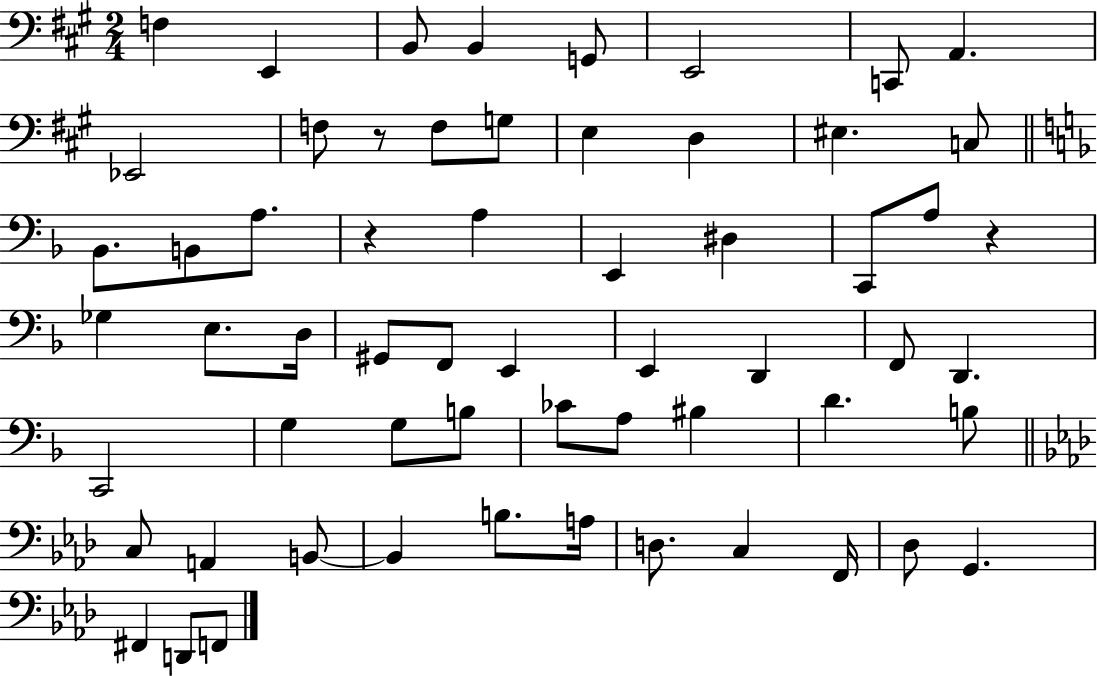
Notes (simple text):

F3/q E2/q B2/e B2/q G2/e E2/h C2/e A2/q. Eb2/h F3/e R/e F3/e G3/e E3/q D3/q E#3/q. C3/e Bb2/e. B2/e A3/e. R/q A3/q E2/q D#3/q C2/e A3/e R/q Gb3/q E3/e. D3/s G#2/e F2/e E2/q E2/q D2/q F2/e D2/q. C2/h G3/q G3/e B3/e Cb4/e A3/e B#3/q D4/q. B3/e C3/e A2/q B2/e B2/q B3/e. A3/s D3/e. C3/q F2/s Db3/e G2/q. F#2/q D2/e F2/e